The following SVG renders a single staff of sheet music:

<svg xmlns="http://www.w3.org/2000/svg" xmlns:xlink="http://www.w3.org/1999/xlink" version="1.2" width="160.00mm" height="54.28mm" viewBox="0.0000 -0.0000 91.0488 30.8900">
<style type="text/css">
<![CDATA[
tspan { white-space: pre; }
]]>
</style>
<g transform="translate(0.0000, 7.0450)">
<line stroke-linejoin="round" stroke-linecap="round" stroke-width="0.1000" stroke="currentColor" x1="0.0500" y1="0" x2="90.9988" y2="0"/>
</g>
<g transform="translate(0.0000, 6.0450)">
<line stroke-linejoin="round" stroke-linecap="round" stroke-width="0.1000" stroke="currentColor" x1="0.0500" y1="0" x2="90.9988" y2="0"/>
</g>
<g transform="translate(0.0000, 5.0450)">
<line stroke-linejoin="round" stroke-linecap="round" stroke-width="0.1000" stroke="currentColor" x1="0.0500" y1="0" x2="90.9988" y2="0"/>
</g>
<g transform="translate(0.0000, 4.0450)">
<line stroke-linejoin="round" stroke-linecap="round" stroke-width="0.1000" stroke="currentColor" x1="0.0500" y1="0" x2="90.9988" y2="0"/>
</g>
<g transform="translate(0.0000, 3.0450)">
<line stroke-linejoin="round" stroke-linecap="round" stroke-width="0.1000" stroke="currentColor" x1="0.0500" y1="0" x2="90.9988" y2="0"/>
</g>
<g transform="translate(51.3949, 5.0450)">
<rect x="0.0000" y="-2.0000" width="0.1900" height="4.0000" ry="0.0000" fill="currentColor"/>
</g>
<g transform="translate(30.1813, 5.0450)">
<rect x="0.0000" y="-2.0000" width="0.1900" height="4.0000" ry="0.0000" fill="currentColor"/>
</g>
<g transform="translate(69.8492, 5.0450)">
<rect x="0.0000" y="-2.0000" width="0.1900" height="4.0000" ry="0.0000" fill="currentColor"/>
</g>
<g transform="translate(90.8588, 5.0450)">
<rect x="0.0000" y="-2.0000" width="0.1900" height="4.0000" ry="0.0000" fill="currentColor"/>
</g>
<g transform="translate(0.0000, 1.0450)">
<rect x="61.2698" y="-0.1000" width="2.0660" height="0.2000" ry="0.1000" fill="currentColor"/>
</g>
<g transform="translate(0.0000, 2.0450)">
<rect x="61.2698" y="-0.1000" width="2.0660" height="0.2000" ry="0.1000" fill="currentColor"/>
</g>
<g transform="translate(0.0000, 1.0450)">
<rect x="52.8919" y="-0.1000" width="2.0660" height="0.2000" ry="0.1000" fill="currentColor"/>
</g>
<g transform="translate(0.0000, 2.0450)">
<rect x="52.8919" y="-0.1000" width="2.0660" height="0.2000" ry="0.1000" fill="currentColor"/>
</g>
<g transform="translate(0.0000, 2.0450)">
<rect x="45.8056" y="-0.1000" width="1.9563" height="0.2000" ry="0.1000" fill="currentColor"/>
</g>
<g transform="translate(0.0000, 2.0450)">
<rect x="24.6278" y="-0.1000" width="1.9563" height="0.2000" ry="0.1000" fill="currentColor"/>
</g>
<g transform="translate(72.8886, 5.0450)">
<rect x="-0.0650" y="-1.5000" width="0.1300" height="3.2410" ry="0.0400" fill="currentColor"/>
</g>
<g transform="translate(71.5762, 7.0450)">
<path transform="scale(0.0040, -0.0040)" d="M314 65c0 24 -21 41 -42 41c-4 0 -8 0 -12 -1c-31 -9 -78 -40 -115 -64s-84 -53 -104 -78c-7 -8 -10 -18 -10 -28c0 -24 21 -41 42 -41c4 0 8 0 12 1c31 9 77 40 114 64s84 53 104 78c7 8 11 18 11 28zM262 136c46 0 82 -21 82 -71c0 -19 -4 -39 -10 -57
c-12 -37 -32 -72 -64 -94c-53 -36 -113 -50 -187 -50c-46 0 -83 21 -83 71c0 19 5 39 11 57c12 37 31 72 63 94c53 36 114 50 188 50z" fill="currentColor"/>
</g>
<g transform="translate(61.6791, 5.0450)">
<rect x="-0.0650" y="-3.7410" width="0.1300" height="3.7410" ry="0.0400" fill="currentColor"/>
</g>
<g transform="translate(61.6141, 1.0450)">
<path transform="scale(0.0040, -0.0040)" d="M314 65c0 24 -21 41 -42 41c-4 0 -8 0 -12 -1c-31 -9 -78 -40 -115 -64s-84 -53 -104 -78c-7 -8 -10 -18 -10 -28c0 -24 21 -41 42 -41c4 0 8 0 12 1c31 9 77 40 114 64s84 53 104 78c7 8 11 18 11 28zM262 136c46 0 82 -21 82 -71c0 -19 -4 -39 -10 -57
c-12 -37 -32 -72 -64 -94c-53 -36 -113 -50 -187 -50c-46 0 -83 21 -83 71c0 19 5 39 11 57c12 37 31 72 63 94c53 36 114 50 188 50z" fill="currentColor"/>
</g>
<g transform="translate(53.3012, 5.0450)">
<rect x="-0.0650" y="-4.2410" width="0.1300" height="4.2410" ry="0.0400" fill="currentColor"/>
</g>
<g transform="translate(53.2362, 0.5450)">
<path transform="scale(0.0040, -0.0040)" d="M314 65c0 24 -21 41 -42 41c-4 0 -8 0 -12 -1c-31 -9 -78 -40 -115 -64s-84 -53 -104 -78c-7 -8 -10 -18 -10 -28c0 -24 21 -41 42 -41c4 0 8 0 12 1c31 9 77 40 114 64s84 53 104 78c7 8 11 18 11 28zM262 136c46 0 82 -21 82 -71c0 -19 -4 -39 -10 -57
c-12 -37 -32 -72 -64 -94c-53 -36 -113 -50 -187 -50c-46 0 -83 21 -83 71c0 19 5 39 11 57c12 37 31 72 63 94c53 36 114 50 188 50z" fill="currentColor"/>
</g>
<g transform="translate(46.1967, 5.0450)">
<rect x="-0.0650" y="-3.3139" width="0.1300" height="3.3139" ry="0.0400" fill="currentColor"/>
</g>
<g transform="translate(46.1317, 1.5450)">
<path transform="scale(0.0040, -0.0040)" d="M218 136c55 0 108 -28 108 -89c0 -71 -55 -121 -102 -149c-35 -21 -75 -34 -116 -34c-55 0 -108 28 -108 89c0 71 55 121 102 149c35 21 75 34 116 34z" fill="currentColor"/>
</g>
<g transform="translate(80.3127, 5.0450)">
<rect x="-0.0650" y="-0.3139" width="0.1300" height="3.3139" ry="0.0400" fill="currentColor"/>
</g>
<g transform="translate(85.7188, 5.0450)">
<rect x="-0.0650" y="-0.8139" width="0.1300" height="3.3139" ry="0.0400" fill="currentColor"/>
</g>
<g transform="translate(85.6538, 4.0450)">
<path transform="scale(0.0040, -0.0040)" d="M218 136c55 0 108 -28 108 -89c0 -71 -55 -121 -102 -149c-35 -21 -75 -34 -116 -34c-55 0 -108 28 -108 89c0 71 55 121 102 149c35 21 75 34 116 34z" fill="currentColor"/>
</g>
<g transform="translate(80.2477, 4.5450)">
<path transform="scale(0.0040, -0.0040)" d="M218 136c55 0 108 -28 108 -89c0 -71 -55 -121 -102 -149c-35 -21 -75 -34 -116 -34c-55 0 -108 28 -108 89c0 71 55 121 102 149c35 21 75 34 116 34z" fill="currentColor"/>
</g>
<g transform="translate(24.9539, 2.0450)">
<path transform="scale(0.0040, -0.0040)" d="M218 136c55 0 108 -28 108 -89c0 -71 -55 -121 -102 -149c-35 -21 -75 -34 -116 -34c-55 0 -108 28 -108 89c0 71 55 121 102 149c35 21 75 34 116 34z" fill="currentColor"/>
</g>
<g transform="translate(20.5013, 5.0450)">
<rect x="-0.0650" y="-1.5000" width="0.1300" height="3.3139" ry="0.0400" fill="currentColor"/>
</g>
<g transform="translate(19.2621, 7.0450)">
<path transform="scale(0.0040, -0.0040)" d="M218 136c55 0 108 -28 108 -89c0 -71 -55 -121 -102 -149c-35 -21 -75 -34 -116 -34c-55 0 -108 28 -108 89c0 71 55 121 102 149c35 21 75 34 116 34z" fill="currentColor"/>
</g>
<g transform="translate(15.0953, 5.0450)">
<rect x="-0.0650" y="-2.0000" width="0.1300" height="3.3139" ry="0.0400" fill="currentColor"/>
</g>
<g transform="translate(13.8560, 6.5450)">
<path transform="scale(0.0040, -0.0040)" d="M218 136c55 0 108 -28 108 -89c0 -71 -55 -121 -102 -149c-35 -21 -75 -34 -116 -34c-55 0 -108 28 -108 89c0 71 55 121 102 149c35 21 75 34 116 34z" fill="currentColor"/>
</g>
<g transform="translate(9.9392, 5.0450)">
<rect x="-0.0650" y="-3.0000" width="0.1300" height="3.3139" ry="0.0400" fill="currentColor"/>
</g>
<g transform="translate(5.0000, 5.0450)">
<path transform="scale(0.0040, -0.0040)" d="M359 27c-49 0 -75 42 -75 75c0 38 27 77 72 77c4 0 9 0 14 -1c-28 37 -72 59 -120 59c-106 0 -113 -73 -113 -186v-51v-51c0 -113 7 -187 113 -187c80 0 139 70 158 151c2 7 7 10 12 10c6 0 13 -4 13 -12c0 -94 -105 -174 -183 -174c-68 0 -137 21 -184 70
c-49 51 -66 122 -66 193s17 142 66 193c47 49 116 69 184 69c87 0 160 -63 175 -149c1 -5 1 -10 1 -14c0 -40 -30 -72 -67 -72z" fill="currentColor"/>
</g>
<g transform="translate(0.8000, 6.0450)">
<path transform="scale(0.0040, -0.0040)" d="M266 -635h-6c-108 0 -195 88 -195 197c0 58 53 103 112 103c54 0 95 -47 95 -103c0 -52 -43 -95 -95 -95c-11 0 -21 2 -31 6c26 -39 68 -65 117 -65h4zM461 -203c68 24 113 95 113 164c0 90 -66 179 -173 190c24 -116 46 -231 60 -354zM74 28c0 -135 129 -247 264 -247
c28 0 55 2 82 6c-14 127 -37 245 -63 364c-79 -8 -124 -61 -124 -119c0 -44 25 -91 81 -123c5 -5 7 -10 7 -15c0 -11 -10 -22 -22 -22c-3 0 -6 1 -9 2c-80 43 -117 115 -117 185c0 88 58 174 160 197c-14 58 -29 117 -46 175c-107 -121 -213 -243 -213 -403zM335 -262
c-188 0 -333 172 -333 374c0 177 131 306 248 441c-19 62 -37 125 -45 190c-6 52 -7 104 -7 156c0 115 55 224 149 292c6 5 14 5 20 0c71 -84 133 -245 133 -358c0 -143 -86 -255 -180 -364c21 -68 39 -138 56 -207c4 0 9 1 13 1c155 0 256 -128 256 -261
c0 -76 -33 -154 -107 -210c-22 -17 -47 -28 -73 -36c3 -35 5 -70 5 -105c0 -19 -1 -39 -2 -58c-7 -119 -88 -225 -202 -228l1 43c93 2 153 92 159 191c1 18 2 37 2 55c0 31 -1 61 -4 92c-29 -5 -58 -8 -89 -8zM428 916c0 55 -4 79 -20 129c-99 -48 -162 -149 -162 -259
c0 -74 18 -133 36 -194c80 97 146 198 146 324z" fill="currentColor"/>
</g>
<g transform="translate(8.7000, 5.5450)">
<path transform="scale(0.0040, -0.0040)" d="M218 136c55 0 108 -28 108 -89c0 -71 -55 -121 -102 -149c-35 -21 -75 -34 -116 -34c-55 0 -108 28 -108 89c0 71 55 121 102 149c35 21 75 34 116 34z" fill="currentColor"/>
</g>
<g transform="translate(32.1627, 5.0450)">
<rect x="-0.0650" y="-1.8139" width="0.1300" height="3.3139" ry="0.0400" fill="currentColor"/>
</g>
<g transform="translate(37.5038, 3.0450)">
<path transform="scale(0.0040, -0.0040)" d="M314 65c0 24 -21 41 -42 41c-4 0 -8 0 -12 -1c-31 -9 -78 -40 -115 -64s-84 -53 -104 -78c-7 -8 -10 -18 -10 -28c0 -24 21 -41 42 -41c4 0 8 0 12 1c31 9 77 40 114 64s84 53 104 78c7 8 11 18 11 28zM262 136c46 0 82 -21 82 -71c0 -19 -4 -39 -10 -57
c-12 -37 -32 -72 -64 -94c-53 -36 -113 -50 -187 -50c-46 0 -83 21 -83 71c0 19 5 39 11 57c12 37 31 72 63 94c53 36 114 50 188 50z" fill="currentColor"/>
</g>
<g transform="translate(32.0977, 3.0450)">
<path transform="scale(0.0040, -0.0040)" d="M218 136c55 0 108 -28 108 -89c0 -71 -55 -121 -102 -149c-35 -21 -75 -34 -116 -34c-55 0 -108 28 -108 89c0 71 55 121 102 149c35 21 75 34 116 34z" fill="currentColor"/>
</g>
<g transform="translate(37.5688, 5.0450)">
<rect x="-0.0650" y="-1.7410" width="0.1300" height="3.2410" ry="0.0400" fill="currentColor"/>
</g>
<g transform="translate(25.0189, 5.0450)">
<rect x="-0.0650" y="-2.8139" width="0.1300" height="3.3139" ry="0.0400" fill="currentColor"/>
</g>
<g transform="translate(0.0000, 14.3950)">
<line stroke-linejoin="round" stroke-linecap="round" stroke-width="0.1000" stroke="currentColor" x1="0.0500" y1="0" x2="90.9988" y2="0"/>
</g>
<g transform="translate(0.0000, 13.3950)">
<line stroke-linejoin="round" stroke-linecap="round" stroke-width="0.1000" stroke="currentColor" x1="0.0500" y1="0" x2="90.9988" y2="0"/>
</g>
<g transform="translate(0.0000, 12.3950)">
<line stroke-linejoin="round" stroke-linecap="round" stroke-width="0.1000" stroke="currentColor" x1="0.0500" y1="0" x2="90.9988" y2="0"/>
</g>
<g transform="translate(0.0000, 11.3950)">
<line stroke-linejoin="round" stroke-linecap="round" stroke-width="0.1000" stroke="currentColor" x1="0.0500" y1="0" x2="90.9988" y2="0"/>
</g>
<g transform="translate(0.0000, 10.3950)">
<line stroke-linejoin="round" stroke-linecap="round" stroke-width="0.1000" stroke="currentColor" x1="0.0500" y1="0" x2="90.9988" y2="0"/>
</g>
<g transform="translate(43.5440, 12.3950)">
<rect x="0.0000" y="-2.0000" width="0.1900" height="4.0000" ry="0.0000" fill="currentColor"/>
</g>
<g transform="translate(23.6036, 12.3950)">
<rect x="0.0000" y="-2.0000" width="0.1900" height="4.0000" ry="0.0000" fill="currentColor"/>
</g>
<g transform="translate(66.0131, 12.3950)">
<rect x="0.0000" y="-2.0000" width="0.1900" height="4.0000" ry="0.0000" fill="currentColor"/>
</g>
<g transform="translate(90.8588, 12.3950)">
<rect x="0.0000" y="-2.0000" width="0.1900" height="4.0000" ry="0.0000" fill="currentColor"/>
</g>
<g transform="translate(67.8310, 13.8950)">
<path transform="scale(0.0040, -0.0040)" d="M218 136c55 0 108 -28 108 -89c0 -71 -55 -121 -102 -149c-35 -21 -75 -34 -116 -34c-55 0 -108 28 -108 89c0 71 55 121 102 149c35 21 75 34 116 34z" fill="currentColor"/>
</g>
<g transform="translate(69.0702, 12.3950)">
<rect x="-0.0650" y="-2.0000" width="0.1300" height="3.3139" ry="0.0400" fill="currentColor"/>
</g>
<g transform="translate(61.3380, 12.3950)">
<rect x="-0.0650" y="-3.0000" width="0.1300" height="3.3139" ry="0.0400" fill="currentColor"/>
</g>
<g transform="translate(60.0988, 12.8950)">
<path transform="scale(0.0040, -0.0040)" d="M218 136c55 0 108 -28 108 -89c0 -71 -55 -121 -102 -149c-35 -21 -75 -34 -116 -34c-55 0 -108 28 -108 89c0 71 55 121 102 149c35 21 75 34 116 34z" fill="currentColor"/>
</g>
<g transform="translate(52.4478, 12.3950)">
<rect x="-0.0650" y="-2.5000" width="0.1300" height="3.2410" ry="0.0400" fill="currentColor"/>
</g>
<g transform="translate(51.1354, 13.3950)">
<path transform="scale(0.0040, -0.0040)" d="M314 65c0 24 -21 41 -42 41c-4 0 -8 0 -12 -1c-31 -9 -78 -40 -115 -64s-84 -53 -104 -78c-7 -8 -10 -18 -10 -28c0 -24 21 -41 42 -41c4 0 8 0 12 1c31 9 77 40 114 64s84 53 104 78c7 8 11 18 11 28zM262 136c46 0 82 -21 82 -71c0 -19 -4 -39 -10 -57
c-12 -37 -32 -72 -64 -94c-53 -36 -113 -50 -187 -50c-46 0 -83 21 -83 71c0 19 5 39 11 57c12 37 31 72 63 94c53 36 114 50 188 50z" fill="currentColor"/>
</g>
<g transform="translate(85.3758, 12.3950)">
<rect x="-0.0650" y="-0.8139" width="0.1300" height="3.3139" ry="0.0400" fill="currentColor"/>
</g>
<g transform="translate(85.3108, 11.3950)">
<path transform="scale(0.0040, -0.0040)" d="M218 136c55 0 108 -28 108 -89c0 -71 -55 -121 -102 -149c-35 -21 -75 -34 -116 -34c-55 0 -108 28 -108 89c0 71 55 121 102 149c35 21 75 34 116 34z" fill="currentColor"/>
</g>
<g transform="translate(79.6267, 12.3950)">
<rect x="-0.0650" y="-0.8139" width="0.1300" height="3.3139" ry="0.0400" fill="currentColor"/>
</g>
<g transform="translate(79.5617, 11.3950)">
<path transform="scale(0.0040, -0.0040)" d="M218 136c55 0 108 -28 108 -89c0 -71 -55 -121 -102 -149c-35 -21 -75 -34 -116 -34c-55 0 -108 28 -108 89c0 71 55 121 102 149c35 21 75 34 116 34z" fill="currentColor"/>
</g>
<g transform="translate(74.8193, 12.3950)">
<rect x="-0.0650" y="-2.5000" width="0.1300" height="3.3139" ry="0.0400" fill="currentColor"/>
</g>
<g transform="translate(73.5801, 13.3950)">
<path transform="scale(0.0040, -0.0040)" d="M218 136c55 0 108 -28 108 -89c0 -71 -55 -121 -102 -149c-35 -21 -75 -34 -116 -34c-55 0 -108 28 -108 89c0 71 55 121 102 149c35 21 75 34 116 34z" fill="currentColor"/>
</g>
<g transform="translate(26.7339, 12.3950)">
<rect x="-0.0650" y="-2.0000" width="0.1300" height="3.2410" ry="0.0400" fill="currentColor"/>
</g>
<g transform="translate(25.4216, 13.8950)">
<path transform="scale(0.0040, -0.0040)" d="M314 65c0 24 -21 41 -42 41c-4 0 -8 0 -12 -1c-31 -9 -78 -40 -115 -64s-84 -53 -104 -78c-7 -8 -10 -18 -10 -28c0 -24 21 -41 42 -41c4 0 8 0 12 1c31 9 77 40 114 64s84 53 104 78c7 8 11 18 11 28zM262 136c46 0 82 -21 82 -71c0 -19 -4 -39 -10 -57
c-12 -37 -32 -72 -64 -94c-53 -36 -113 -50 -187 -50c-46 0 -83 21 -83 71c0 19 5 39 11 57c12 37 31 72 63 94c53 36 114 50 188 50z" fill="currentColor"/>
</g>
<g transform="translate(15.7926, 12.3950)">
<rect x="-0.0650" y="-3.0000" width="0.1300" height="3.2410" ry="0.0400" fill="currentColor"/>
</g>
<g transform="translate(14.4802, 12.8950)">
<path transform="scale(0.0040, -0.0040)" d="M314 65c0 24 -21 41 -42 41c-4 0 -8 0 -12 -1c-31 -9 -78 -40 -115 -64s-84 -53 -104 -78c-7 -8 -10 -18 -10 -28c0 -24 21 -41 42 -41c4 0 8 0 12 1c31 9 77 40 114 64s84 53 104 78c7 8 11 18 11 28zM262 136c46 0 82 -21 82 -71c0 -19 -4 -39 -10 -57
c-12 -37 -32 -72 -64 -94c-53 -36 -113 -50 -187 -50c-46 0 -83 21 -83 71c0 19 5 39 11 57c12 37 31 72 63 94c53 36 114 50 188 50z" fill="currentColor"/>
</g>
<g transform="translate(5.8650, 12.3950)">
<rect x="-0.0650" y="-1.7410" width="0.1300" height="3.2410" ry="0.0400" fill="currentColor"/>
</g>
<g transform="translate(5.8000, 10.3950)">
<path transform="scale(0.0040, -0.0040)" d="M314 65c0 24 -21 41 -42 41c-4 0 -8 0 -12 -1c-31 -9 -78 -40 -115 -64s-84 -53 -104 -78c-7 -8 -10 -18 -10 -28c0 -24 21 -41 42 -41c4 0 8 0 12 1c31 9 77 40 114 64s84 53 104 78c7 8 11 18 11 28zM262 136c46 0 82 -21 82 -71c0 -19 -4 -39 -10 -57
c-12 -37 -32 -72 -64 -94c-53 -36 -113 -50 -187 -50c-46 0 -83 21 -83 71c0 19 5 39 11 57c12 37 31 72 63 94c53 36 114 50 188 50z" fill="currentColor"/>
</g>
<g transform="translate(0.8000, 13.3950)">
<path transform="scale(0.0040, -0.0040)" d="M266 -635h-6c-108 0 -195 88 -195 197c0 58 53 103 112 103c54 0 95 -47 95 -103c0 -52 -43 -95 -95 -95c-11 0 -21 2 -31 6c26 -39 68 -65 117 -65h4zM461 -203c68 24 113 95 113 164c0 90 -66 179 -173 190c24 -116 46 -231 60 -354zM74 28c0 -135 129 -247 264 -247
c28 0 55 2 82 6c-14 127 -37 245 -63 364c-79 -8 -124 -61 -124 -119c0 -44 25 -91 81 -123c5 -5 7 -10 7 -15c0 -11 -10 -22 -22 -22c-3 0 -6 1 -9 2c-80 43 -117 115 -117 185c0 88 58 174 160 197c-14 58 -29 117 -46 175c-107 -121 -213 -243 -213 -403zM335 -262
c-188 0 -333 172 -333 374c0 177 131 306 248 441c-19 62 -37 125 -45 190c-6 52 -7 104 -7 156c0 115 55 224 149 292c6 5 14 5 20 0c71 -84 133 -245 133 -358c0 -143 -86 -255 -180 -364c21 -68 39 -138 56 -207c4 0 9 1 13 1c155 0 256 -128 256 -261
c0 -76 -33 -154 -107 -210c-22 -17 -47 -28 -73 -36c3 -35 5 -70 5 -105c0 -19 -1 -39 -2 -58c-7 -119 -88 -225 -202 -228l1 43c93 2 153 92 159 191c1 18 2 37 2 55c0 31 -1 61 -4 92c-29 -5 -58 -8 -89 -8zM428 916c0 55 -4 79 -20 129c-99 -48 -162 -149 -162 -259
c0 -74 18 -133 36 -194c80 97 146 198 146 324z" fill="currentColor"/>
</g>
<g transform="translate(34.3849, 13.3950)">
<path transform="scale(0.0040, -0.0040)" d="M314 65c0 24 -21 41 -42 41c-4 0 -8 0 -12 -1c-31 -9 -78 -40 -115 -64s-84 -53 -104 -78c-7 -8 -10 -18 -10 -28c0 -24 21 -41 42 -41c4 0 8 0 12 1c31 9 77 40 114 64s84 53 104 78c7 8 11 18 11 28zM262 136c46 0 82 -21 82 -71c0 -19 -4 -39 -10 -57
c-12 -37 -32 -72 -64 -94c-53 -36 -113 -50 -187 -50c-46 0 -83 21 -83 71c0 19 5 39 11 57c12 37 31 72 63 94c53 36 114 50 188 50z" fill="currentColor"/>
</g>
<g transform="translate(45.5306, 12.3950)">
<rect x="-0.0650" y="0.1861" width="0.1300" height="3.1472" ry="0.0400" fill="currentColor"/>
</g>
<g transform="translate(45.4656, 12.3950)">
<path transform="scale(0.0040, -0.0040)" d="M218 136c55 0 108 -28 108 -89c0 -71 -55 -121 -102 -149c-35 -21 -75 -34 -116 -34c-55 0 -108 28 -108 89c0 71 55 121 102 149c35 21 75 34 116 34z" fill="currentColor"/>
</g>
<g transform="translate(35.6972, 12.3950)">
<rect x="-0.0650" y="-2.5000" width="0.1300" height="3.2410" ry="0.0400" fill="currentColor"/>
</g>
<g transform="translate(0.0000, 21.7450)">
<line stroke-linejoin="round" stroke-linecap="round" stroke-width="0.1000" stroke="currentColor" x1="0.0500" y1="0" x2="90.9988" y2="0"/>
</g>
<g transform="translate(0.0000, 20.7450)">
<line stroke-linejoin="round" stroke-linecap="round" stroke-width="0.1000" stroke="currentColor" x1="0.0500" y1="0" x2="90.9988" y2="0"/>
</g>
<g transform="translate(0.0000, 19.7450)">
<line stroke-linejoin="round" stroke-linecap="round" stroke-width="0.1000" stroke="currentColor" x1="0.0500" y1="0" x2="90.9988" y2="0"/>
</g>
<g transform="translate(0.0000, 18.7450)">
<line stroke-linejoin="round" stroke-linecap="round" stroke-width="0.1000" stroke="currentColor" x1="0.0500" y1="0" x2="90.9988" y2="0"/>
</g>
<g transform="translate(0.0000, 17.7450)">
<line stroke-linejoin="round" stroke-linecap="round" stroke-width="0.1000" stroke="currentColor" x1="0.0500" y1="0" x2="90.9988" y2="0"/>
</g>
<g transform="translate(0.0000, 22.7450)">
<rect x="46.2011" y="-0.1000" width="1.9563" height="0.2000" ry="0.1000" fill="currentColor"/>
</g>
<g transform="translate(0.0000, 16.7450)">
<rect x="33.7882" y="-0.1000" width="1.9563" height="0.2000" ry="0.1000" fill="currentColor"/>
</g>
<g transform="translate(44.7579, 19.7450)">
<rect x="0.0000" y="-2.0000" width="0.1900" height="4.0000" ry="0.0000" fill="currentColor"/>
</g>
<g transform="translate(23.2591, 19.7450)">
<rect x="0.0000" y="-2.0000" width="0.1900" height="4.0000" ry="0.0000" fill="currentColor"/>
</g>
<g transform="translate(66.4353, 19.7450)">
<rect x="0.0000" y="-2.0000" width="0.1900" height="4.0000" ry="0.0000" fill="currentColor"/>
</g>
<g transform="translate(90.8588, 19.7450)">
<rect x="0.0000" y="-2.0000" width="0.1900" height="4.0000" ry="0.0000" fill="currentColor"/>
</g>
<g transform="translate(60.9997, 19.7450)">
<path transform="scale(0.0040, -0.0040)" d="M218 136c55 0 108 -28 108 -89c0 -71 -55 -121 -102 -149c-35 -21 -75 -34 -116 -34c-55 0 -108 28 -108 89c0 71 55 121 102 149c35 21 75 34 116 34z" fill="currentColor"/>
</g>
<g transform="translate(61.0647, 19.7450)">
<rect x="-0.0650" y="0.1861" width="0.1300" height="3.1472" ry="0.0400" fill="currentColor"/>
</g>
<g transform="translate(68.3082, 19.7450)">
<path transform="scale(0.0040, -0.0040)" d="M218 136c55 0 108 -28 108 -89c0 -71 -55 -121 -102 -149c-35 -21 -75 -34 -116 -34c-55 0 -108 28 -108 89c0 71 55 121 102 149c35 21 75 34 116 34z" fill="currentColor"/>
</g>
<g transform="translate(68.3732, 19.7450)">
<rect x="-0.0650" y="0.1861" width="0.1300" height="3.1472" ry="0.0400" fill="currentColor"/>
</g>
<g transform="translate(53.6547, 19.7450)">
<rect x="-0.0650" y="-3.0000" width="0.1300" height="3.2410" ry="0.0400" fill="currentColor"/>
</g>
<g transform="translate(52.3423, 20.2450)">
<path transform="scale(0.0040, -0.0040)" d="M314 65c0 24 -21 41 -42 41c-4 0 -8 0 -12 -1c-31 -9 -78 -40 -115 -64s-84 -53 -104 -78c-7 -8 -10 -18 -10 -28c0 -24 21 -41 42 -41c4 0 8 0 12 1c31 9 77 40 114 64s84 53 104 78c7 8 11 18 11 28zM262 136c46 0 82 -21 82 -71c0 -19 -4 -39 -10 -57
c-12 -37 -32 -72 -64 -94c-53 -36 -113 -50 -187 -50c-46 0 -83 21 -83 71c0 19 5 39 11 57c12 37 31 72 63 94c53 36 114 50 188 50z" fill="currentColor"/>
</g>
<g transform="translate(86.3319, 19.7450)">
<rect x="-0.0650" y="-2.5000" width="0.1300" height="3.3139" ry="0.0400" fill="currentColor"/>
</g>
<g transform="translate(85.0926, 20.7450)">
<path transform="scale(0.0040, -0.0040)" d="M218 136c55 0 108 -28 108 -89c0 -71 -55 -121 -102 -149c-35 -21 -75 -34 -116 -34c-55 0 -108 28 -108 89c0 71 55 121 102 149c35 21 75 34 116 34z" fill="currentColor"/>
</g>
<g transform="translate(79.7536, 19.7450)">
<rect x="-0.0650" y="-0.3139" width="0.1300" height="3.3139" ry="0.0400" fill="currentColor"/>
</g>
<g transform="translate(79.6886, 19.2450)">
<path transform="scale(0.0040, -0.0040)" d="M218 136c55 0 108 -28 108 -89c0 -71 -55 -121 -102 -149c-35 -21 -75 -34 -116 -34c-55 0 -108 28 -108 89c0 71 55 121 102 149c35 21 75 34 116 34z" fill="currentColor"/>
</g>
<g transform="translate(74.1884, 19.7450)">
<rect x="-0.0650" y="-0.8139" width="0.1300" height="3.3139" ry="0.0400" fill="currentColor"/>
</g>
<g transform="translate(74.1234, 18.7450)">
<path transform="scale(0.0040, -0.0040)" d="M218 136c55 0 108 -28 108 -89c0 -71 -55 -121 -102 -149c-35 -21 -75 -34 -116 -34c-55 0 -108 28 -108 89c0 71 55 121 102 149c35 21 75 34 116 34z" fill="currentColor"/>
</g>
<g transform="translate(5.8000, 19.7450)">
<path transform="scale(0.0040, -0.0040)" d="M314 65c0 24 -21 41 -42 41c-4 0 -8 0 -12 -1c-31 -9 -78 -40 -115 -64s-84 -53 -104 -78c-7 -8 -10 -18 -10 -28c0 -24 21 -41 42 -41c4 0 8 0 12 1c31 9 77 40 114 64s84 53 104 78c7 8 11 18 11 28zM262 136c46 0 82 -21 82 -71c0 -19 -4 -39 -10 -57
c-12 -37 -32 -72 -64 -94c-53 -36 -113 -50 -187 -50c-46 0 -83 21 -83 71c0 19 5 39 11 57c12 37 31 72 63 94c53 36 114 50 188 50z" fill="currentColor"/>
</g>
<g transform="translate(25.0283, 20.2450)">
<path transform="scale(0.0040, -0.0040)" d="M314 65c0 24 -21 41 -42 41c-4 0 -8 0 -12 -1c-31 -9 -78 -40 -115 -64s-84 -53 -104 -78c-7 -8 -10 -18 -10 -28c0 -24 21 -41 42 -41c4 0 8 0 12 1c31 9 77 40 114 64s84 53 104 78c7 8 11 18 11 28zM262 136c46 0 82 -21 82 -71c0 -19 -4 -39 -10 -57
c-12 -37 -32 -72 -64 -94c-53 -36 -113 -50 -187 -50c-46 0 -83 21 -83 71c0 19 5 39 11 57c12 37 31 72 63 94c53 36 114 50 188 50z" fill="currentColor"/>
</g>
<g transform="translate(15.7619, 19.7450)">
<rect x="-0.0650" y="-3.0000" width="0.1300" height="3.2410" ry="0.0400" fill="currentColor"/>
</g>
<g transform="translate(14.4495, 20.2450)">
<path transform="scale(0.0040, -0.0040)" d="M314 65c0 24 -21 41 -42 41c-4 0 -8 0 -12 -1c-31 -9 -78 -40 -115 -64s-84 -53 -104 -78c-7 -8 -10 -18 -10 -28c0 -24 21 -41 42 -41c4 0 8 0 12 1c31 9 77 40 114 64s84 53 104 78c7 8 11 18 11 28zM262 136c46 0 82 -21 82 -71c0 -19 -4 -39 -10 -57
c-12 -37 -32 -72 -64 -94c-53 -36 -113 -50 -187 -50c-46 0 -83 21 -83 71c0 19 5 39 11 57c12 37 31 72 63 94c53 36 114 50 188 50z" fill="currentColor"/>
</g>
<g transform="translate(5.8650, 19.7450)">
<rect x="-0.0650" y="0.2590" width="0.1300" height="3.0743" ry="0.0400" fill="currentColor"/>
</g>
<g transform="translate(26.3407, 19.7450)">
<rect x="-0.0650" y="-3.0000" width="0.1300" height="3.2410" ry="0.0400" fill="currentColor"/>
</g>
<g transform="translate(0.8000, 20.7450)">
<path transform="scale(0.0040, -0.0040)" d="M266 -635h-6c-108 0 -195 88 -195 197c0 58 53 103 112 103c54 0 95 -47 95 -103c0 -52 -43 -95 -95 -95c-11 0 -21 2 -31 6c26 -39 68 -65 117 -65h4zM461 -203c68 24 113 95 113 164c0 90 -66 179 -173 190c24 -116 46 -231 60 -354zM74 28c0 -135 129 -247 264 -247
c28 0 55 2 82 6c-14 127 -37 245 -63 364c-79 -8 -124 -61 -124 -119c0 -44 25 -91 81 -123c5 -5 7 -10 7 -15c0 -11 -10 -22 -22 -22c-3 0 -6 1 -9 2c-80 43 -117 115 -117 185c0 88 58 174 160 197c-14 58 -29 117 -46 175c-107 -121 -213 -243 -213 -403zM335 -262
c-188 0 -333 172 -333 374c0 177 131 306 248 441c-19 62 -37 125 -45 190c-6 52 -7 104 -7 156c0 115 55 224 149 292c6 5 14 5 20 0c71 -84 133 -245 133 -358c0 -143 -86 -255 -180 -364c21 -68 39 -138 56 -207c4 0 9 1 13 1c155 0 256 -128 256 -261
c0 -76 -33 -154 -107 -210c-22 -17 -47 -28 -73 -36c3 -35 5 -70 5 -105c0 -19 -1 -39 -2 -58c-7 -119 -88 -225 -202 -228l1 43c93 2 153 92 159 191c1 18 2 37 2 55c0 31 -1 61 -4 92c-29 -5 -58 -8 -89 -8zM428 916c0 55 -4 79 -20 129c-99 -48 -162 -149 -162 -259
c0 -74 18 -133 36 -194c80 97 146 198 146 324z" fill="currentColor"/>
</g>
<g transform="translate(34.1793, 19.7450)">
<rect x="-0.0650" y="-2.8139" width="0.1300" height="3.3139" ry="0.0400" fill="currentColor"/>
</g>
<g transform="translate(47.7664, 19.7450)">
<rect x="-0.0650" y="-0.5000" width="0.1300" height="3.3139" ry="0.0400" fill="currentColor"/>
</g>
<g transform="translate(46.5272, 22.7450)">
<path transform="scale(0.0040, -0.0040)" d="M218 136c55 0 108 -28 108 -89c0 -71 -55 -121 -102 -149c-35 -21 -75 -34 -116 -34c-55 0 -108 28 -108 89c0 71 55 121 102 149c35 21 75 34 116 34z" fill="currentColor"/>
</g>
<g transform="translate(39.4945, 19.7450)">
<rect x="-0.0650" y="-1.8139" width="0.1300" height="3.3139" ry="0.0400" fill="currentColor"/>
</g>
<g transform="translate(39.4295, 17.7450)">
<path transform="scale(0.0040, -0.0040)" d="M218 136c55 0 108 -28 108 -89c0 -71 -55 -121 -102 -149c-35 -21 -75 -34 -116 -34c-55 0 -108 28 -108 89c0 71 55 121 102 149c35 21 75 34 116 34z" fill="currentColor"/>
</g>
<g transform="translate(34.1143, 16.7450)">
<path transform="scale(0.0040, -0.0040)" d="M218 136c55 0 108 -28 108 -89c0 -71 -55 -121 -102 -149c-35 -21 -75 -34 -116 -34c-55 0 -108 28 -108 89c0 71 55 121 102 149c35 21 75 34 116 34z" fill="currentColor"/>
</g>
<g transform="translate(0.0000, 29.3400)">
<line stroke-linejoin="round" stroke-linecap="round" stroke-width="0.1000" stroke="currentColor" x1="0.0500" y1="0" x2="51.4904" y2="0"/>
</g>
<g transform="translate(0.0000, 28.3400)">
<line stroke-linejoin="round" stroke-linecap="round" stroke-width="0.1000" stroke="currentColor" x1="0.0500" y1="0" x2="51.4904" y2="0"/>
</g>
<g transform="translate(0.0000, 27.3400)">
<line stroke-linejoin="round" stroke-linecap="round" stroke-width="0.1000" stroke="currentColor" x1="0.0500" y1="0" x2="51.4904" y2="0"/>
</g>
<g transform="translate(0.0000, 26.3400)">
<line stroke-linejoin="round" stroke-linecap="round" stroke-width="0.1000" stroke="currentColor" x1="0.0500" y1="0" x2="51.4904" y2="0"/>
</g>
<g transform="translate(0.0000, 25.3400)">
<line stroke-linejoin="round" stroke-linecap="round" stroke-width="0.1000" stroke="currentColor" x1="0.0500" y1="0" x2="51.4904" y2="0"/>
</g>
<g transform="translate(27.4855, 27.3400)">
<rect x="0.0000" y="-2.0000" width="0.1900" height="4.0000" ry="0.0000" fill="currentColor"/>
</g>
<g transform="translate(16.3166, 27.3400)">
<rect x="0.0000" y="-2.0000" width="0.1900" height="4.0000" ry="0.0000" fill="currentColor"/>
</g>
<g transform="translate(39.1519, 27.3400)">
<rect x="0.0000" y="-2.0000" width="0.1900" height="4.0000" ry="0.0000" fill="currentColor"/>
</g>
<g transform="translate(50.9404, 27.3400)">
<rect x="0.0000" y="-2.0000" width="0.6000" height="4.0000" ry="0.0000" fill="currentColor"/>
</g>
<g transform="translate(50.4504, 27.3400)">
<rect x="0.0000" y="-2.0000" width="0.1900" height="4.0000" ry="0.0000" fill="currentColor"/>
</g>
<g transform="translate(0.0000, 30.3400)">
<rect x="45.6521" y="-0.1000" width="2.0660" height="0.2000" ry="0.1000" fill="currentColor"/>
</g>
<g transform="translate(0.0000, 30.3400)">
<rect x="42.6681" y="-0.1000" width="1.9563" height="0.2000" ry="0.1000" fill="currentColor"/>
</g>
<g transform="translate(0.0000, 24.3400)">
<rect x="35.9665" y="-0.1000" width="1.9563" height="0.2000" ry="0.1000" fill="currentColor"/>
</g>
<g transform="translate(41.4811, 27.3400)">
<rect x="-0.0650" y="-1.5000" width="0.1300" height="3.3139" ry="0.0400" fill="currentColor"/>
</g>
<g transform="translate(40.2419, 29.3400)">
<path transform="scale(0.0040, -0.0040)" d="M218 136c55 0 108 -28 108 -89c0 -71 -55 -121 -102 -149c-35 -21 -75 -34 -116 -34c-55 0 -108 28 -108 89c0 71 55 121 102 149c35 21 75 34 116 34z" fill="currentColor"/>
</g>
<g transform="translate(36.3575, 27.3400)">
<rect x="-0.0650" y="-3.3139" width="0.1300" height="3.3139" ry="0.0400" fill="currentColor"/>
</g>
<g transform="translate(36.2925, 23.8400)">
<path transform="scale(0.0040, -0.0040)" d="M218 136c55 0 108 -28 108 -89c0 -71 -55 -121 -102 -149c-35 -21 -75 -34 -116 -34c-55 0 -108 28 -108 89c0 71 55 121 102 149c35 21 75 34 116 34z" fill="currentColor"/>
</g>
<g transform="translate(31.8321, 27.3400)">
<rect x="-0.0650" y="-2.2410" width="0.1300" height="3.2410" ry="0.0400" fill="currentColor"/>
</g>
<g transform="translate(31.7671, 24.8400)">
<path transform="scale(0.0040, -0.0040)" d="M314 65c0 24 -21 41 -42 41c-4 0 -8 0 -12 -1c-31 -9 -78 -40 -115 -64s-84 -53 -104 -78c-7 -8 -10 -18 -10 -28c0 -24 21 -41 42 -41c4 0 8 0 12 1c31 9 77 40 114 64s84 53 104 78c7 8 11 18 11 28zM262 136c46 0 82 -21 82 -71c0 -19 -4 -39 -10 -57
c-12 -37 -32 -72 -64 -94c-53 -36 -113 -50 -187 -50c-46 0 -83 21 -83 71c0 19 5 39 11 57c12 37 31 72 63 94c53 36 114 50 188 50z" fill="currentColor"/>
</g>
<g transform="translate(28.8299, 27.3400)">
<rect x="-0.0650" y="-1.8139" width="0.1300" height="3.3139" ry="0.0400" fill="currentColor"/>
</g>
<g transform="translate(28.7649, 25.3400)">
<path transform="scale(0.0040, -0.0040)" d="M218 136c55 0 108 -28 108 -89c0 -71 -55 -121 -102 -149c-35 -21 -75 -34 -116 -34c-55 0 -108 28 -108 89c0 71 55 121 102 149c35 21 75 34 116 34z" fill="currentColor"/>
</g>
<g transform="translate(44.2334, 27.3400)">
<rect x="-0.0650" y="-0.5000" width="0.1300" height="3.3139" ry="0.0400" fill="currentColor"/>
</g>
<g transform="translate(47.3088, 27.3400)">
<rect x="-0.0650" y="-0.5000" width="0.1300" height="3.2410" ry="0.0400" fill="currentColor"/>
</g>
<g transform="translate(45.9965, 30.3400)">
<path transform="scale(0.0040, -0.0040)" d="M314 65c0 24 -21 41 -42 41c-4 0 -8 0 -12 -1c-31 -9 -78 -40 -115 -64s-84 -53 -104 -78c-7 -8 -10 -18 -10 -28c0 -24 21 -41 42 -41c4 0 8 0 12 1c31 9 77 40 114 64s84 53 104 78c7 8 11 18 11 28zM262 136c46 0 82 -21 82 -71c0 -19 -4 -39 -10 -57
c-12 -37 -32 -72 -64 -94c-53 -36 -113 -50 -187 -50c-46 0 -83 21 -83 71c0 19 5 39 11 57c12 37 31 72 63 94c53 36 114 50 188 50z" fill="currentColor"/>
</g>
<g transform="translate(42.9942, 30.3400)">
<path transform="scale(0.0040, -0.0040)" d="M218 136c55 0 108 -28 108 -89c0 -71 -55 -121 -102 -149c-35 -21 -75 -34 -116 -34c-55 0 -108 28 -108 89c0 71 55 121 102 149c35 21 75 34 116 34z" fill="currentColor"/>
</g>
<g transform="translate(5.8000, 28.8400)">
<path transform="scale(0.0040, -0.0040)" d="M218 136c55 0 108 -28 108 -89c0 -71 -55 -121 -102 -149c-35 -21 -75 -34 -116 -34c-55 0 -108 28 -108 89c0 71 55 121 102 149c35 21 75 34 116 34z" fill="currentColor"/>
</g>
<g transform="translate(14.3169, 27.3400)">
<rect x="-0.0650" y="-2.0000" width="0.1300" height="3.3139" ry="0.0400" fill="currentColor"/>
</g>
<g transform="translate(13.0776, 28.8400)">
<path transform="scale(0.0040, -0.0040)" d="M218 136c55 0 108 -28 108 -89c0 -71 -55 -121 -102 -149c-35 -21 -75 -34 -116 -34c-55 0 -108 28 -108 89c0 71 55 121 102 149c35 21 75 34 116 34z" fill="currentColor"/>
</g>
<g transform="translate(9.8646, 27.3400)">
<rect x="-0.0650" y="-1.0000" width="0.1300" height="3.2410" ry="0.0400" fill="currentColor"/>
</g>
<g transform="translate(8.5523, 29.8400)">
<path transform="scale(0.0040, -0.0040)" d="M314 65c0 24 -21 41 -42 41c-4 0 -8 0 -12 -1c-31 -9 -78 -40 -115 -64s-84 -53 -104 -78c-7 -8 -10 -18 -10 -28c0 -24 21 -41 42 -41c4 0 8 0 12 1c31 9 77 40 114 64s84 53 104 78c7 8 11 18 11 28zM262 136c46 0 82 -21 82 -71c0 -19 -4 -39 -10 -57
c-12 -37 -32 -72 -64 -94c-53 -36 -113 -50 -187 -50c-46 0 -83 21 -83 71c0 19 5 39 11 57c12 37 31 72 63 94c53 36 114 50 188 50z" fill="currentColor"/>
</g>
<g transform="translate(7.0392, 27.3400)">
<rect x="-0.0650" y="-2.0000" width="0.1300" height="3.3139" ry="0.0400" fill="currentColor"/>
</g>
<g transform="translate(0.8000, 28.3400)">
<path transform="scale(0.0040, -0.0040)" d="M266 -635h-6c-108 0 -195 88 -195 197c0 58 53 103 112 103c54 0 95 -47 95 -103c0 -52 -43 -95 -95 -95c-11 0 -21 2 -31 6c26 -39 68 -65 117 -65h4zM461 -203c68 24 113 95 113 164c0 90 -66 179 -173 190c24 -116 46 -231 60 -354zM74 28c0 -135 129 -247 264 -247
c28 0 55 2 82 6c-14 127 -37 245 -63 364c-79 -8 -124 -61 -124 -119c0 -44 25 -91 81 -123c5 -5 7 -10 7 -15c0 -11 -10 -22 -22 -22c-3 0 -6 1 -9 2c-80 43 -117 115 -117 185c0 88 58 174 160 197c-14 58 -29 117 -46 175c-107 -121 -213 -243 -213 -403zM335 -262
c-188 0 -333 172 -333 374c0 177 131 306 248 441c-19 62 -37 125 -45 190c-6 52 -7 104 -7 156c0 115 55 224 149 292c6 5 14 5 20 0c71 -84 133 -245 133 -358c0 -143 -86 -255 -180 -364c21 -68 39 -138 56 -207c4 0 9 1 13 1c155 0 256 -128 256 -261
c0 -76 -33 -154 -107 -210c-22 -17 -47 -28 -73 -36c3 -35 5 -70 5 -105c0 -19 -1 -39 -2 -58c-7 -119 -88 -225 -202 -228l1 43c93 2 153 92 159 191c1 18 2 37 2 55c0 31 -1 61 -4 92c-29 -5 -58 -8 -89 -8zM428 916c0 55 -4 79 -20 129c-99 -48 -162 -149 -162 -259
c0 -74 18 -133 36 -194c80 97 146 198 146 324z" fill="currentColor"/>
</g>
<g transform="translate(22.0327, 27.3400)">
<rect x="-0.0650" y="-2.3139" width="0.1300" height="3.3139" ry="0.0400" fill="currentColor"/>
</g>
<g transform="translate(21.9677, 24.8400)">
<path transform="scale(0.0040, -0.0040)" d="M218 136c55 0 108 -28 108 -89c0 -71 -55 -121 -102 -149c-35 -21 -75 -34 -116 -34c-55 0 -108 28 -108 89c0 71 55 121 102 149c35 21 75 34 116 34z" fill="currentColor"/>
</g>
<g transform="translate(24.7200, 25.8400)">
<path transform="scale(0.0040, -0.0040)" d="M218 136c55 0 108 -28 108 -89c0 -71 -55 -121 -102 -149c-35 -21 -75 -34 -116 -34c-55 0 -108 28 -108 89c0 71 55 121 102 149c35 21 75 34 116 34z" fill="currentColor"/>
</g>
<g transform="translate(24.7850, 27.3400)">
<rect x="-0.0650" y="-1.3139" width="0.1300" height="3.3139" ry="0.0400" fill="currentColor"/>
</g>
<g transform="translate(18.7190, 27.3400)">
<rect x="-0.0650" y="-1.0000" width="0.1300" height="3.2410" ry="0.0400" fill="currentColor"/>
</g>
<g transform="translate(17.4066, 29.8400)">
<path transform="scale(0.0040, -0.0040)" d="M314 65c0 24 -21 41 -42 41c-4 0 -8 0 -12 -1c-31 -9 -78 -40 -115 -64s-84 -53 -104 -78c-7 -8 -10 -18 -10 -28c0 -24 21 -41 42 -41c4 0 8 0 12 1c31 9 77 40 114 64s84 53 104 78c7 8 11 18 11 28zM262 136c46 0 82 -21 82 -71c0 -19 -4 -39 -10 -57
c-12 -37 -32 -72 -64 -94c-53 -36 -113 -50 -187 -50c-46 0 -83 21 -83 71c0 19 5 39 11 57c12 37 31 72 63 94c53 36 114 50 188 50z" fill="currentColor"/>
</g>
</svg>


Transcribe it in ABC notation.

X:1
T:
M:C
L:1/8
K:C
A2 F2 E2 a2 | f2 f4 b2 | d'4 c'4 | E4 c2 d2 |
f4 A4 | F4 G4 | B2 G4 A2 | F2 G2 d2 d2 |
B4 A4 | A4 a2 f2 | C2 A4 B2 | B2 d2 c2 G2 |
F2 D4 F2 | D4 g2 e2 | f2 g4 b2 | E2 C2 C4 |]